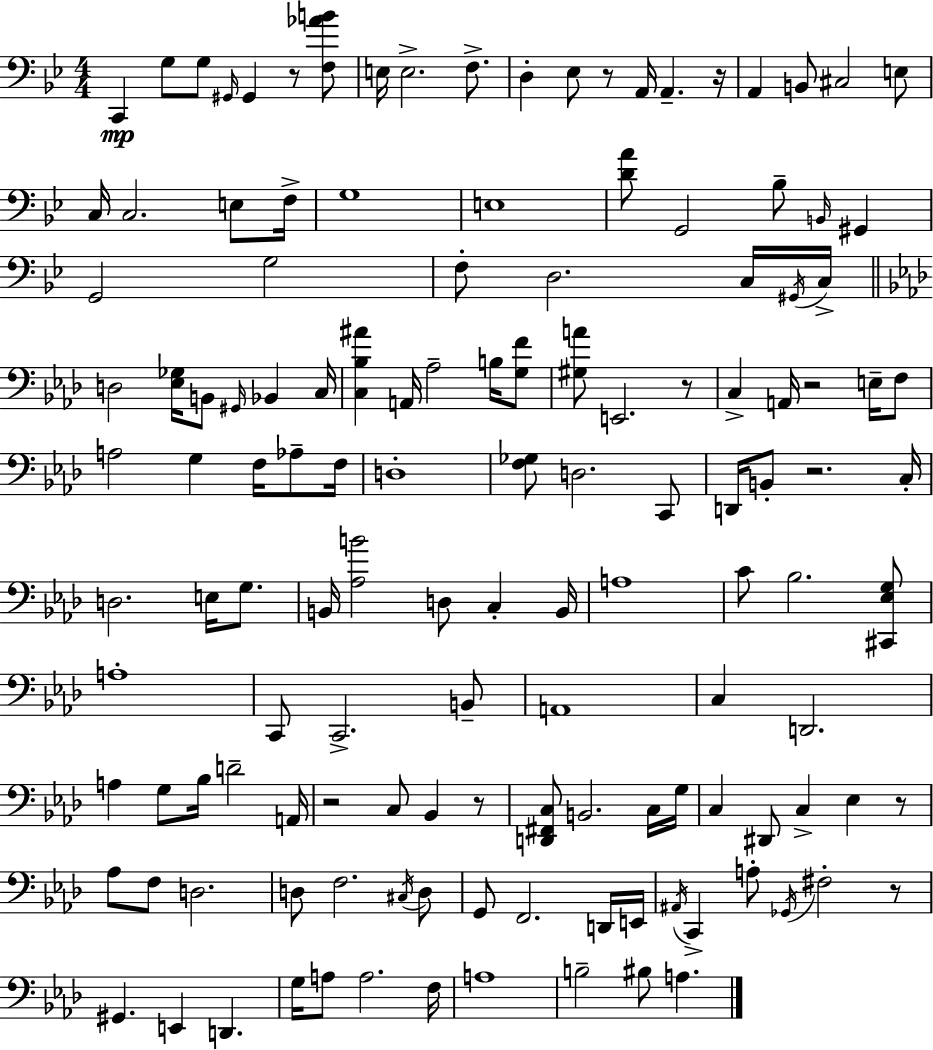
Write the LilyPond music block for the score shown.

{
  \clef bass
  \numericTimeSignature
  \time 4/4
  \key bes \major
  c,4\mp g8 g8 \grace { gis,16 } gis,4 r8 <f aes' b'>8 | e16 e2.-> f8.-> | d4-. ees8 r8 a,16 a,4.-- r16 | a,4 b,8 cis2 e8 | \break c16 c2. e8 f16-> | g1 | e1 | <d' a'>8 g,2 bes8-- \grace { b,16 } gis,4 | \break g,2 g2 | f8-. d2. c16 \acciaccatura { gis,16 } c16-> | \bar "||" \break \key aes \major d2 <ees ges>16 b,8 \grace { gis,16 } bes,4 c16 | <c bes ais'>4 a,16 aes2-- b16 <g f'>8 | <gis a'>8 e,2. r8 | c4-> a,16 r2 e16-- f8 | \break a2 g4 f16 aes8-- f16 | d1-. | <f ges>8 d2. c,8 | d,16 b,8-. r2. c16-. | \break d2. e16 g8. | b,16 <aes b'>2 d8 c4-. b,16 | a1 | c'8 bes2. <cis, ees g>8 | \break a1-. | c,8 c,2.-> b,8-- | a,1 | c4 d,2. | \break a4 g8 bes16 d'2-- a,16 | r2 c8 bes,4 r8 | <d, fis, c>8 b,2. c16 g16 | c4 dis,8 c4-> ees4 r8 | \break aes8 f8 d2. | d8 f2. \acciaccatura { cis16 } d8 | g,8 f,2. d,16 e,16 | \acciaccatura { ais,16 } c,4-> a8-. \acciaccatura { ges,16 } fis2-. r8 | \break gis,4. e,4 d,4. | g16 a8 a2. f16 | a1 | b2-- bis8 a4. | \break \bar "|."
}